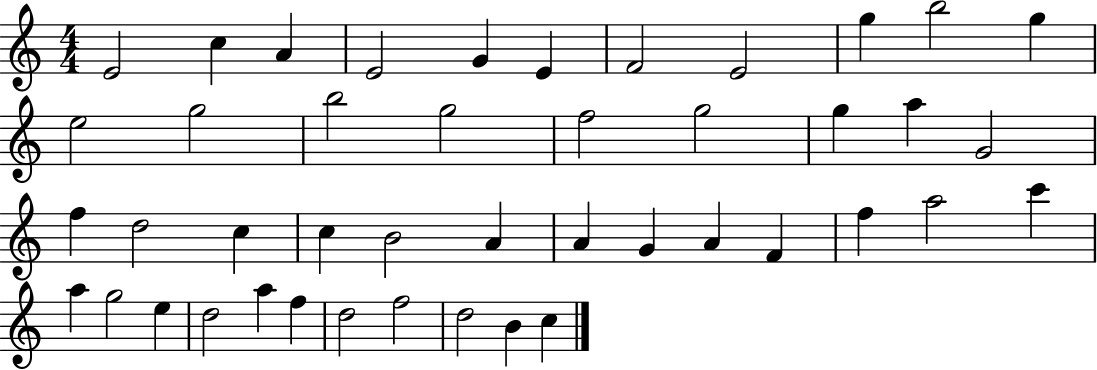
X:1
T:
M:4/4
L:1/8
K:C
E4 c2 A2 | E4 G2 E2 | F4 E4 | g2 b4 g2 |
e4 g4 | b4 g4 | f4 g4 | g2 a2 G4 |
f2 d4 c2 | c2 B4 A2 | A2 G2 A2 F2 | f2 a4 c'2 |
a2 g4 e2 | d4 a2 f2 | d4 f4 | d4 B2 c2 |]